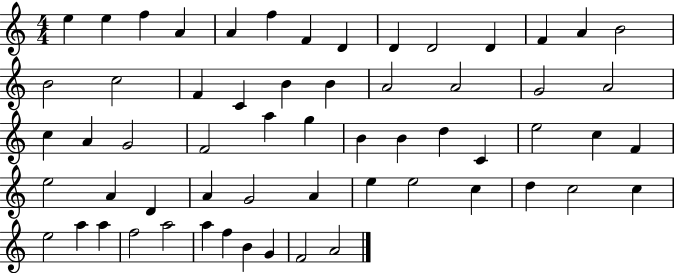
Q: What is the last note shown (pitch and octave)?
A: A4